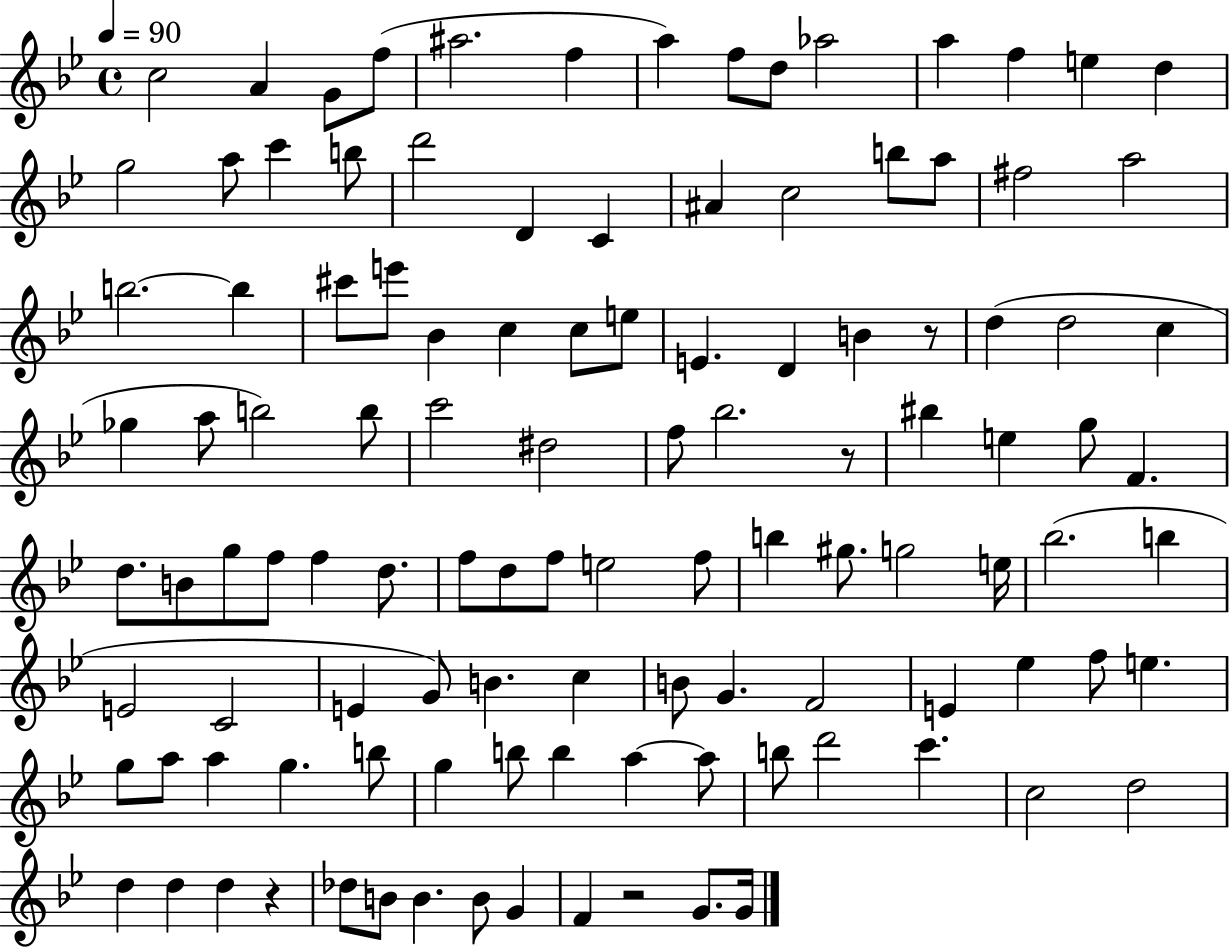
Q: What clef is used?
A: treble